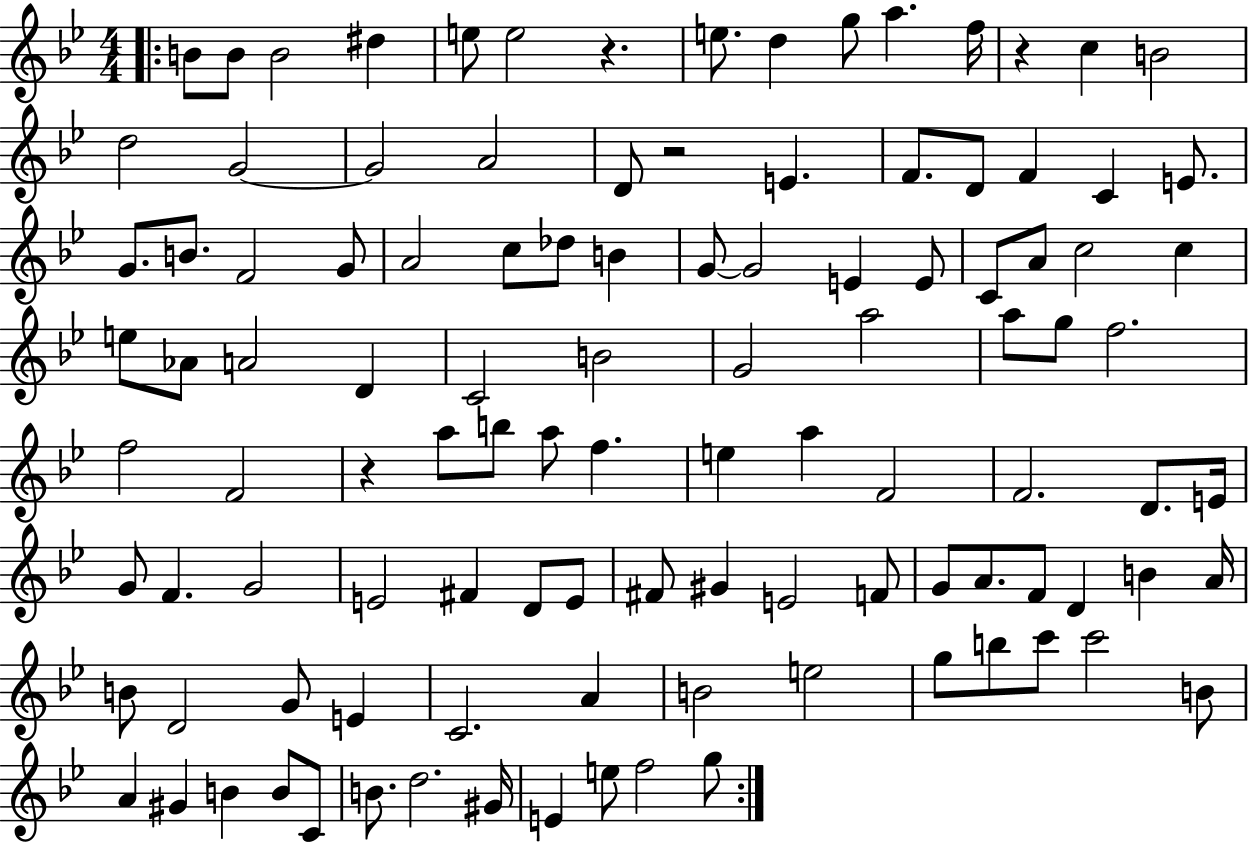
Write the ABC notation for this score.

X:1
T:
M:4/4
L:1/8
K:Bb
|: =B =B =B4 ^d2 | =e =e4 z3 | =e3/2 d2 g a3 f/2 | z2 c2 =B4 |
d4 G4- | G4 A4 | D z4 =E3 | F3/2 D F2 C2 =E3/2 |
G3/2 =B3/2 F4 G | A4 c _d =B2 | G- G4 =E2 =E | C A c4 c2 |
=e _A =A4 D2 | C4 =B4 | G4 a4 | a g f6 |
f4 F4 | z2 a =b a f3 | =e2 a2 F4 | F6 D3/2 =E/2 |
G F3 G4 | =E4 ^F2 D =E | ^F ^G2 =E4 =F | G A3/2 F D2 =B2 A/2 |
=B D4 G =E2 | C6 A2 | =B4 =e4 | g =b c' c'4 =B |
A2 ^G2 =B2 =B C | =B3/2 d6 ^G/2 | =E2 =e f4 g :|